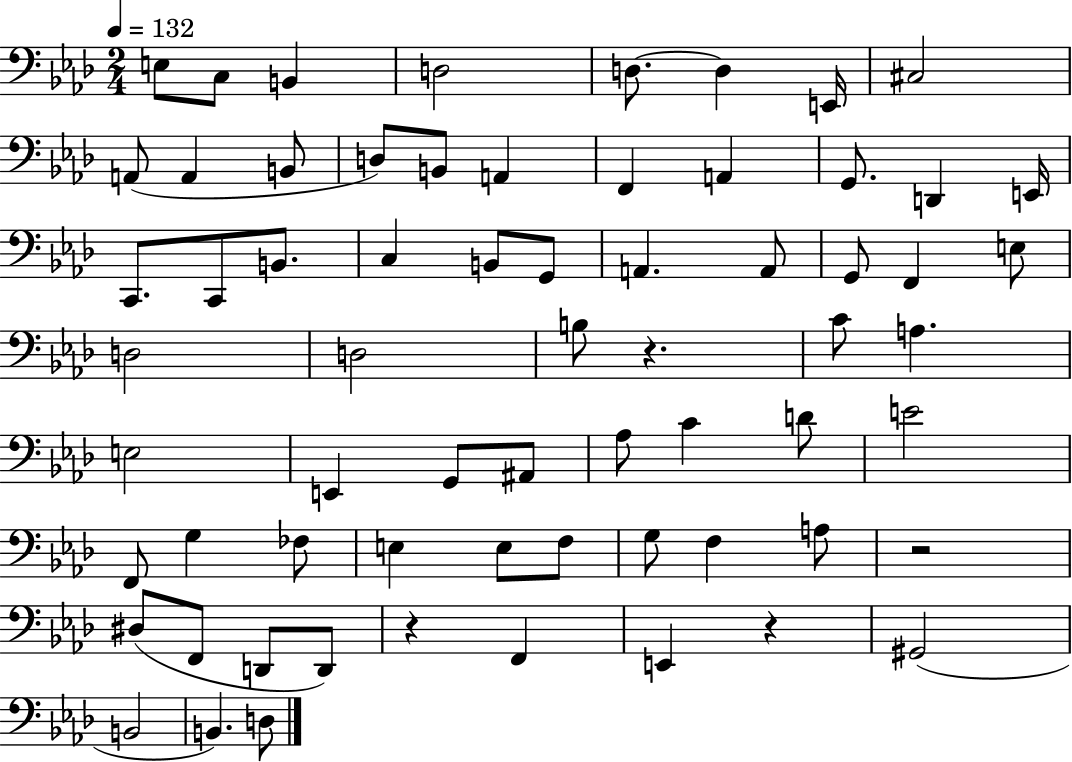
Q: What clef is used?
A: bass